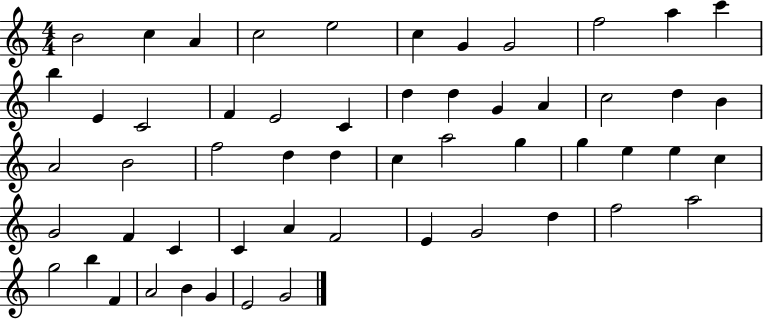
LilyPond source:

{
  \clef treble
  \numericTimeSignature
  \time 4/4
  \key c \major
  b'2 c''4 a'4 | c''2 e''2 | c''4 g'4 g'2 | f''2 a''4 c'''4 | \break b''4 e'4 c'2 | f'4 e'2 c'4 | d''4 d''4 g'4 a'4 | c''2 d''4 b'4 | \break a'2 b'2 | f''2 d''4 d''4 | c''4 a''2 g''4 | g''4 e''4 e''4 c''4 | \break g'2 f'4 c'4 | c'4 a'4 f'2 | e'4 g'2 d''4 | f''2 a''2 | \break g''2 b''4 f'4 | a'2 b'4 g'4 | e'2 g'2 | \bar "|."
}